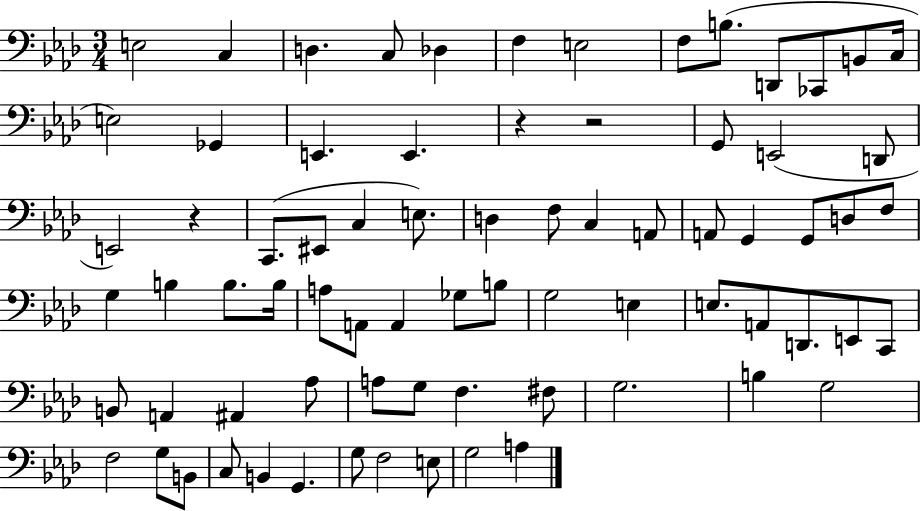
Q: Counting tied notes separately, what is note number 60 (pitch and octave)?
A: B3